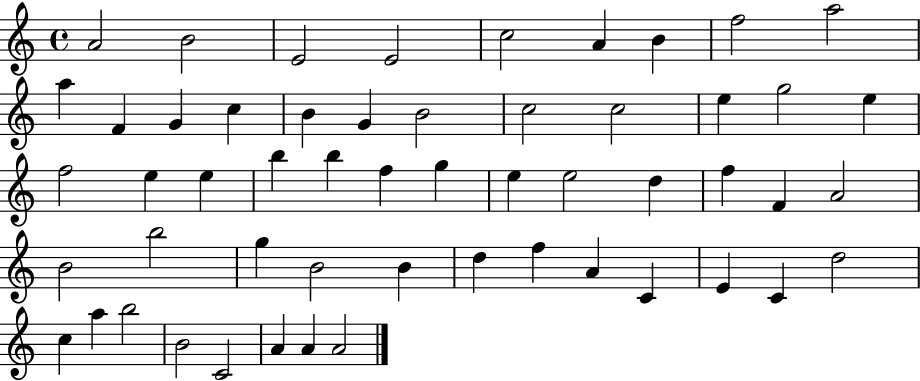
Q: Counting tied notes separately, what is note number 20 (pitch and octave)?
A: G5